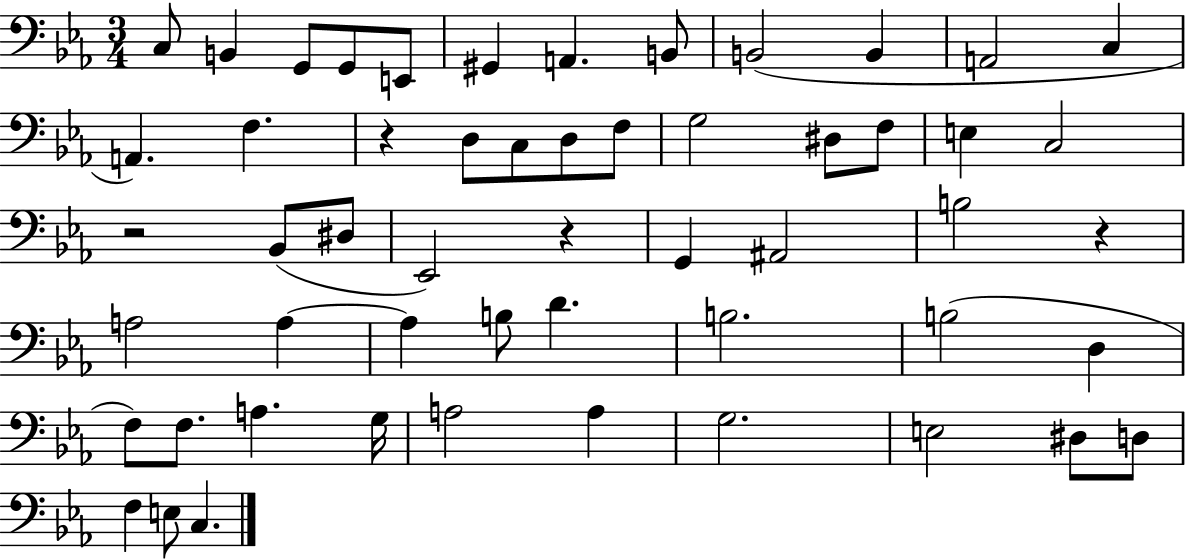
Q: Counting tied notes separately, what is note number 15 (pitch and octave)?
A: D3